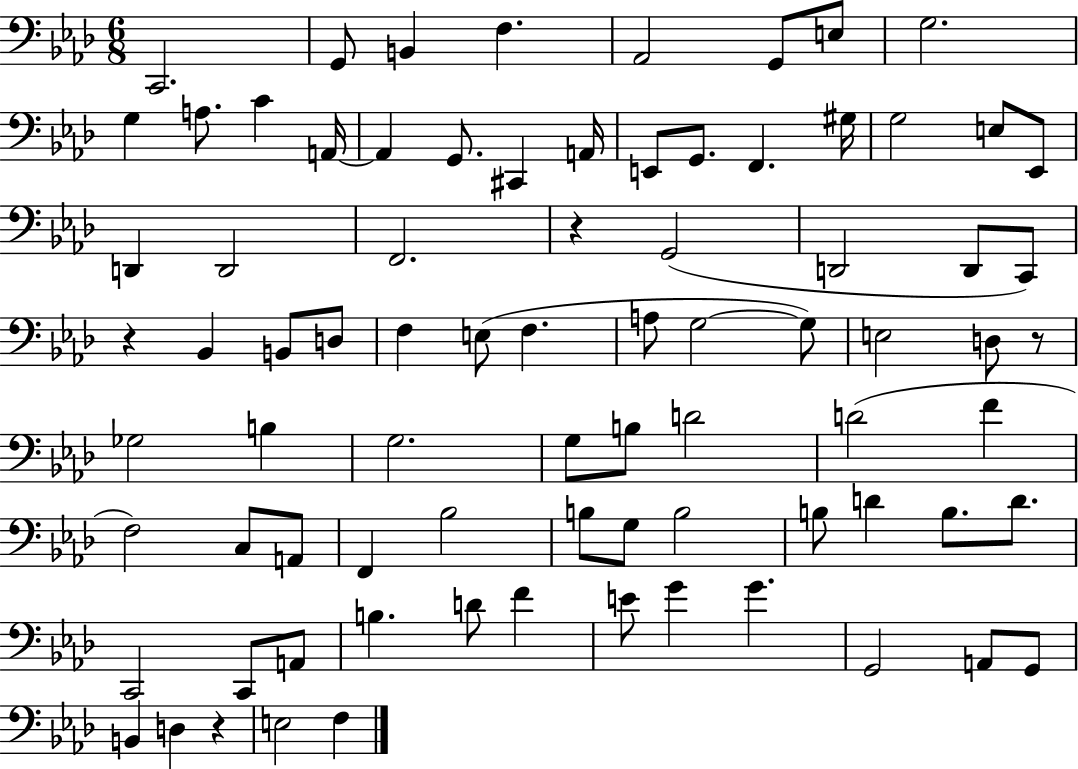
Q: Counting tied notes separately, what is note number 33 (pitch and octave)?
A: D3